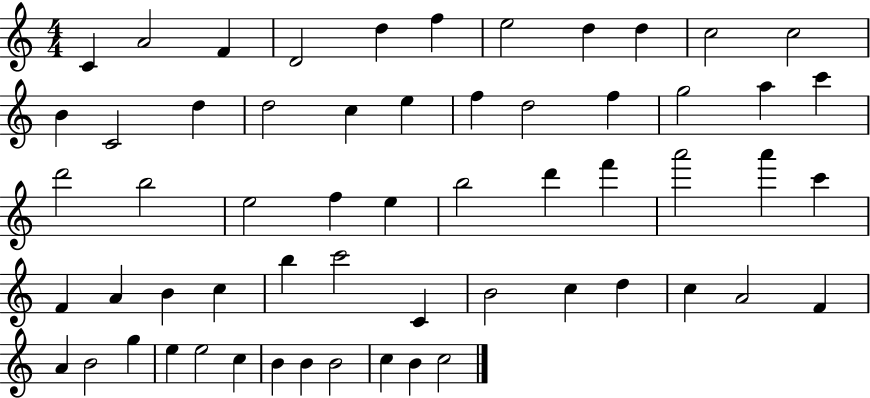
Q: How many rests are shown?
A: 0